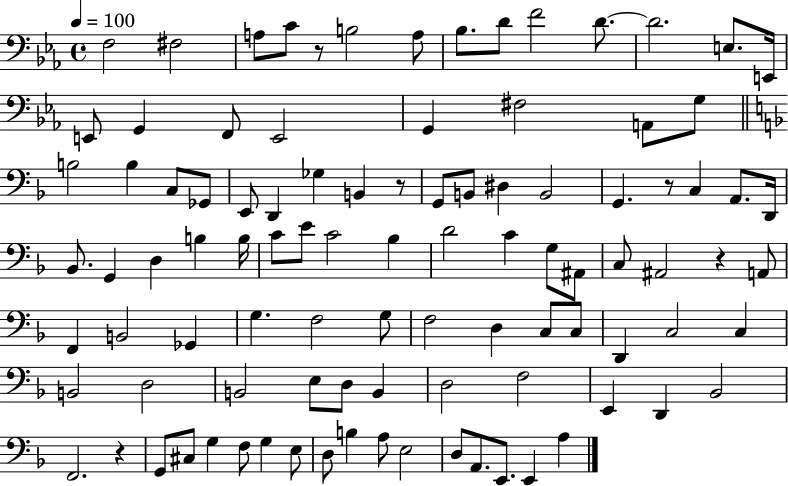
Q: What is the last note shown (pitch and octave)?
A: A3